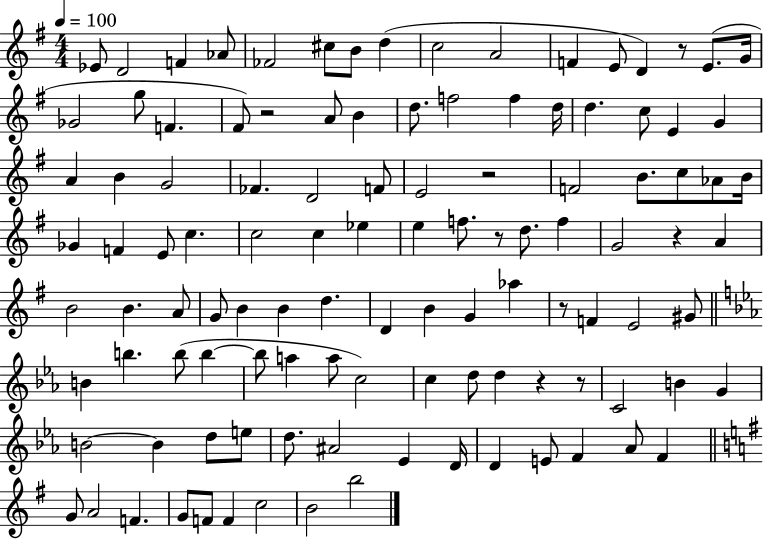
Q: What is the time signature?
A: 4/4